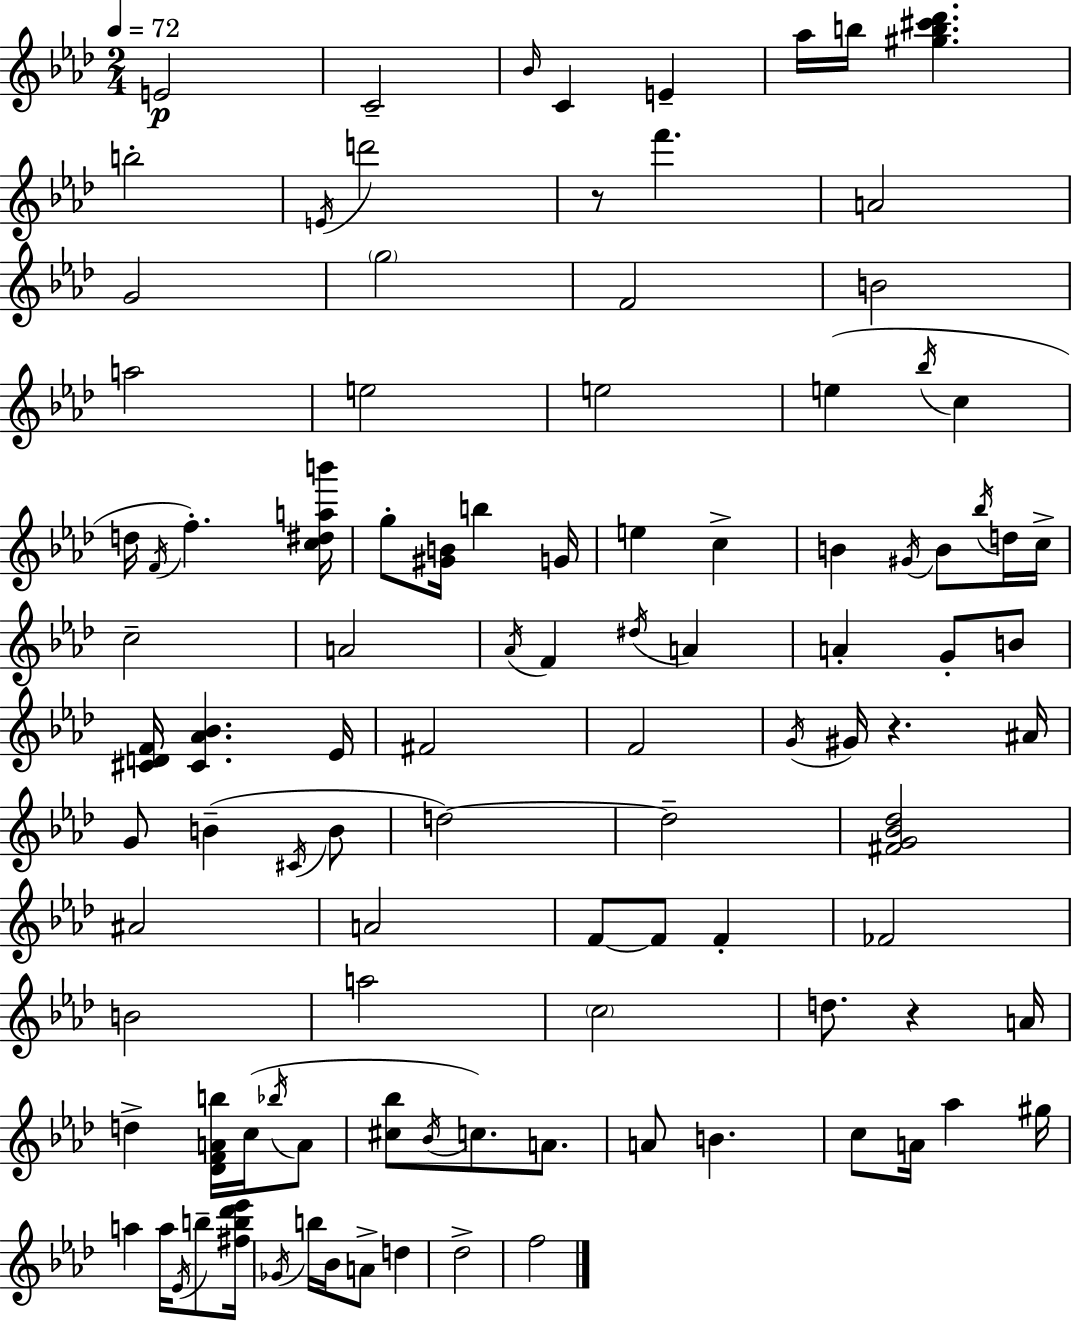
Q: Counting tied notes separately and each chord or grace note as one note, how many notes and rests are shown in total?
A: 104